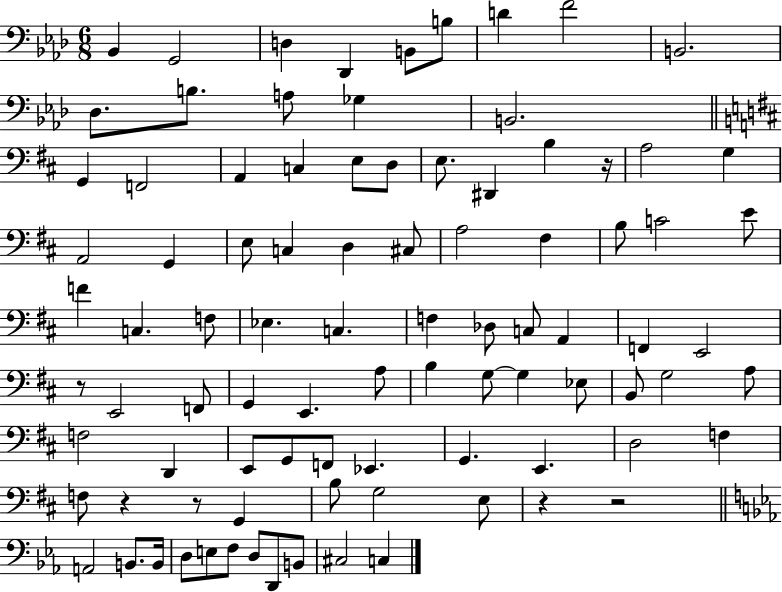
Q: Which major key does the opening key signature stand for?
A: Ab major